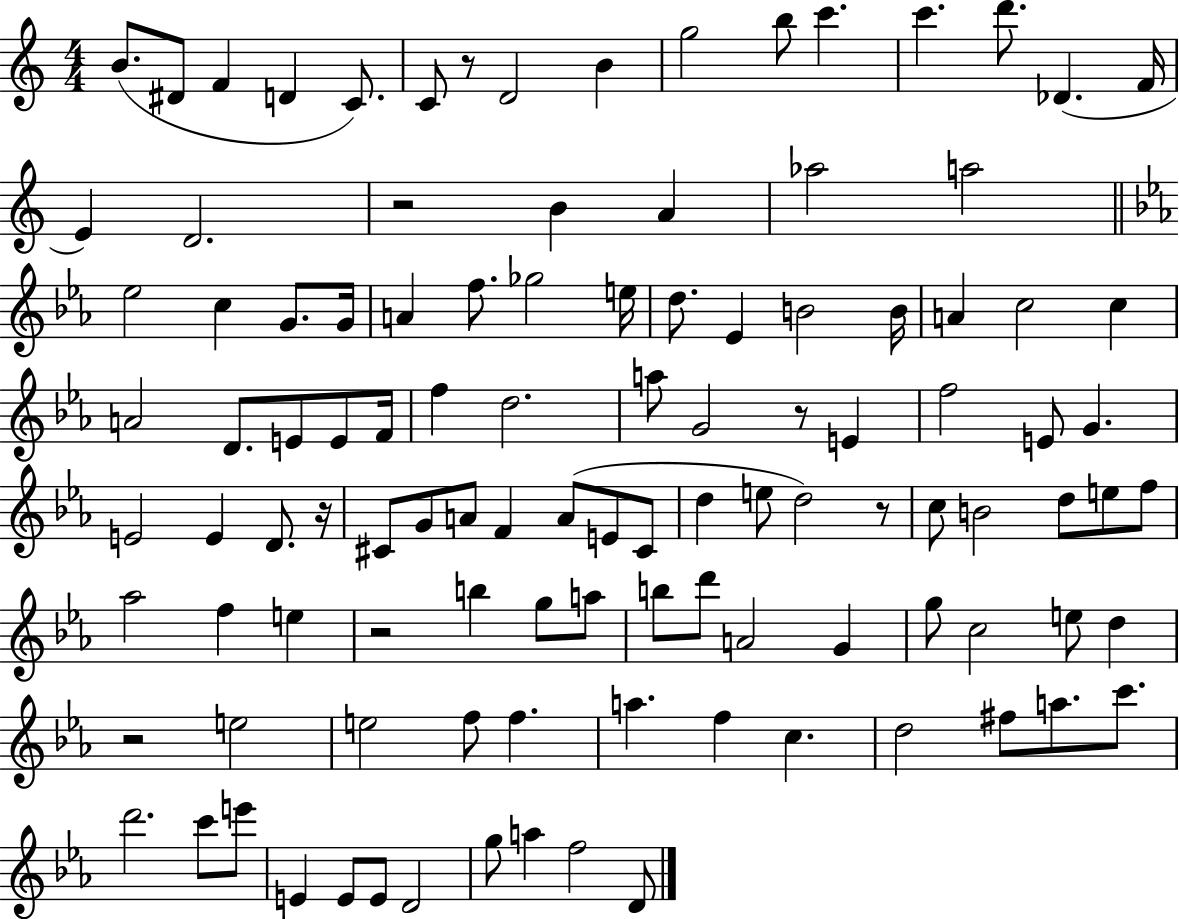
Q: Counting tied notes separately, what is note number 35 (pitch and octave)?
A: C5